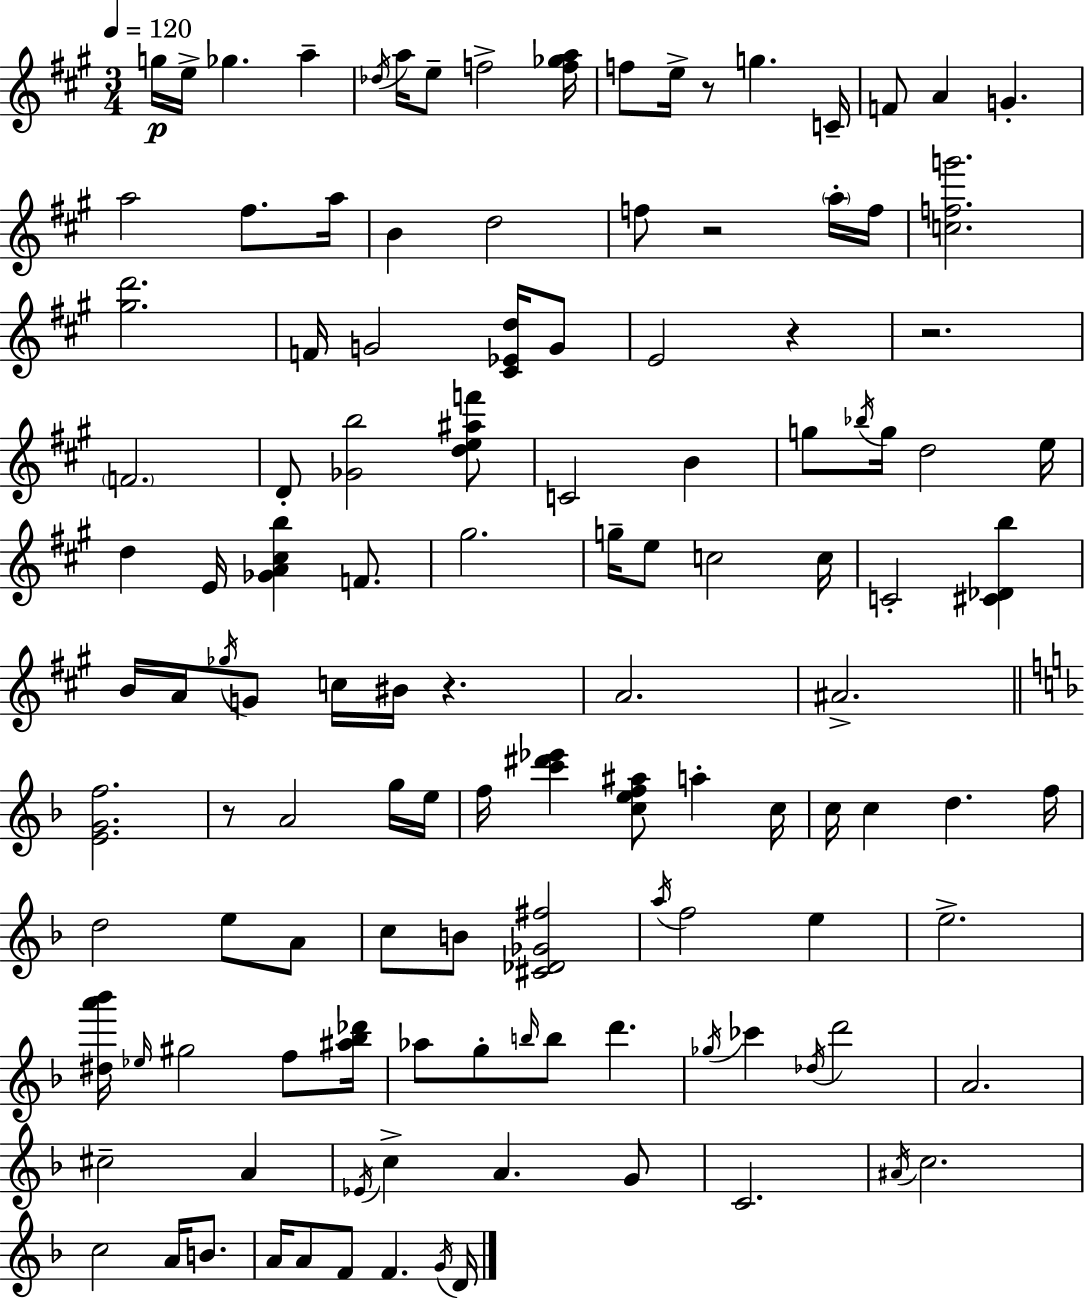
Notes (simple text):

G5/s E5/s Gb5/q. A5/q {Db5/s} A5/s E5/e F5/h [F5,Gb5,A5]/s F5/e E5/s R/e G5/q. C4/s F4/e A4/q G4/q. A5/h F#5/e. A5/s B4/q D5/h F5/e R/h A5/s F5/s [C5,F5,G6]/h. [G#5,D6]/h. F4/s G4/h [C#4,Eb4,D5]/s G4/e E4/h R/q R/h. F4/h. D4/e [Gb4,B5]/h [D5,E5,A#5,F6]/e C4/h B4/q G5/e {Bb5/s} G5/s D5/h E5/s D5/q E4/s [Gb4,A4,C#5,B5]/q F4/e. G#5/h. G5/s E5/e C5/h C5/s C4/h [C#4,Db4,B5]/q B4/s A4/s {Gb5/s} G4/e C5/s B#4/s R/q. A4/h. A#4/h. [E4,G4,F5]/h. R/e A4/h G5/s E5/s F5/s [C6,D#6,Eb6]/q [C5,E5,F5,A#5]/e A5/q C5/s C5/s C5/q D5/q. F5/s D5/h E5/e A4/e C5/e B4/e [C#4,Db4,Gb4,F#5]/h {A5/s} F5/h E5/q E5/h. [D#5,A6,Bb6]/s {Eb5/s} G#5/h F5/e [A#5,Bb5,Db6]/s Ab5/e G5/e {B5/s} B5/e D6/q. {Gb5/s} Cb6/q {Db5/s} D6/h A4/h. C#5/h A4/q {Eb4/s} C5/q A4/q. G4/e C4/h. {A#4/s} C5/h. C5/h A4/s B4/e. A4/s A4/e F4/e F4/q. {G4/s} D4/s